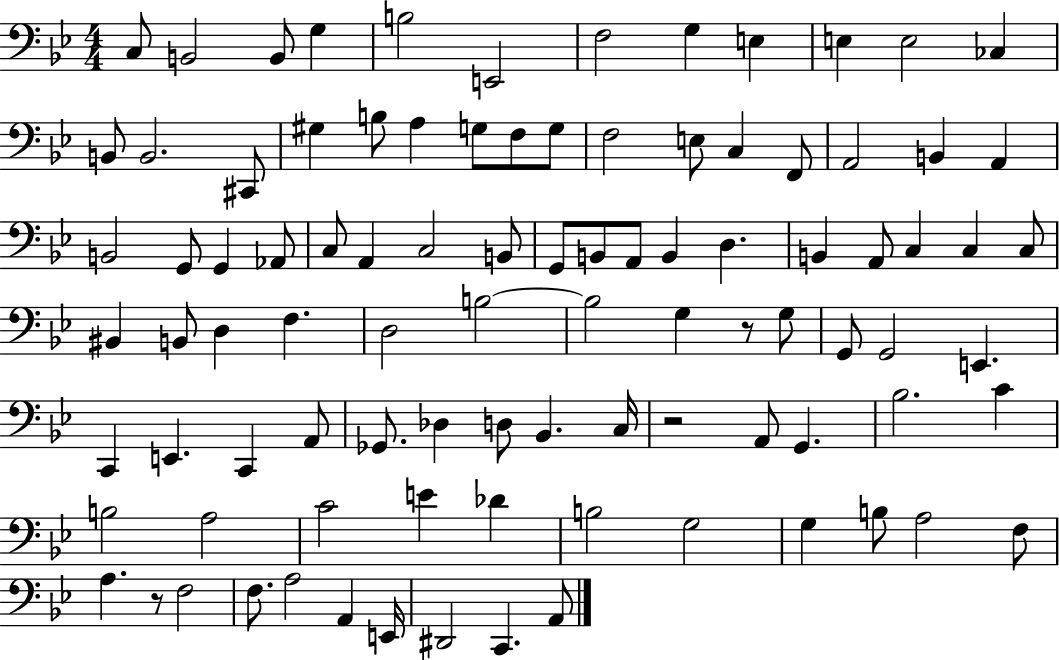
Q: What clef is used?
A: bass